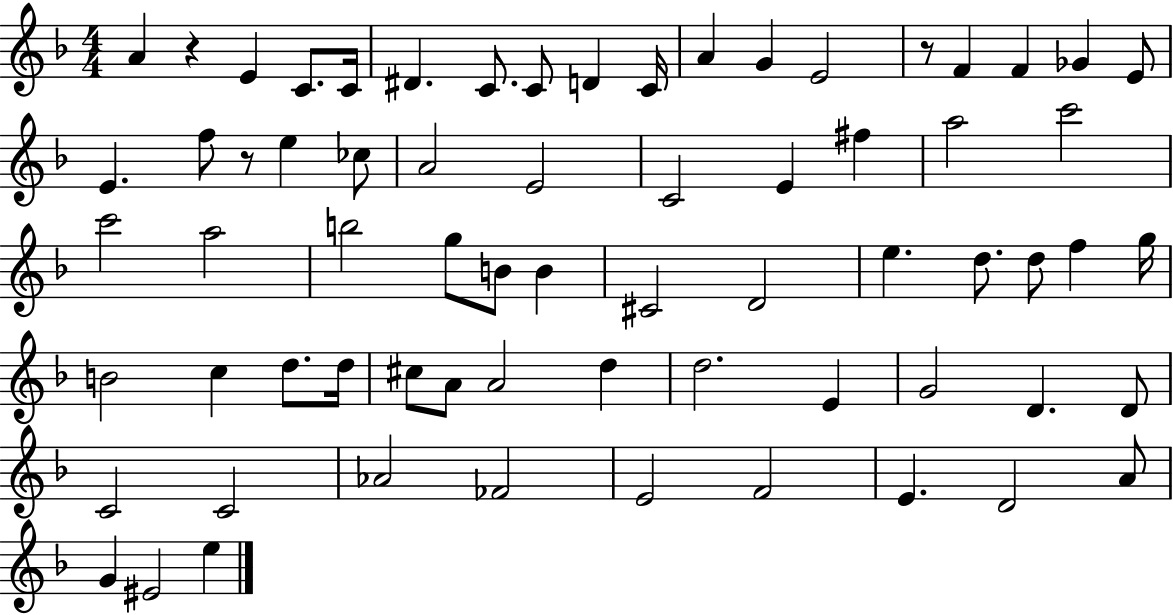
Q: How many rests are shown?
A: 3